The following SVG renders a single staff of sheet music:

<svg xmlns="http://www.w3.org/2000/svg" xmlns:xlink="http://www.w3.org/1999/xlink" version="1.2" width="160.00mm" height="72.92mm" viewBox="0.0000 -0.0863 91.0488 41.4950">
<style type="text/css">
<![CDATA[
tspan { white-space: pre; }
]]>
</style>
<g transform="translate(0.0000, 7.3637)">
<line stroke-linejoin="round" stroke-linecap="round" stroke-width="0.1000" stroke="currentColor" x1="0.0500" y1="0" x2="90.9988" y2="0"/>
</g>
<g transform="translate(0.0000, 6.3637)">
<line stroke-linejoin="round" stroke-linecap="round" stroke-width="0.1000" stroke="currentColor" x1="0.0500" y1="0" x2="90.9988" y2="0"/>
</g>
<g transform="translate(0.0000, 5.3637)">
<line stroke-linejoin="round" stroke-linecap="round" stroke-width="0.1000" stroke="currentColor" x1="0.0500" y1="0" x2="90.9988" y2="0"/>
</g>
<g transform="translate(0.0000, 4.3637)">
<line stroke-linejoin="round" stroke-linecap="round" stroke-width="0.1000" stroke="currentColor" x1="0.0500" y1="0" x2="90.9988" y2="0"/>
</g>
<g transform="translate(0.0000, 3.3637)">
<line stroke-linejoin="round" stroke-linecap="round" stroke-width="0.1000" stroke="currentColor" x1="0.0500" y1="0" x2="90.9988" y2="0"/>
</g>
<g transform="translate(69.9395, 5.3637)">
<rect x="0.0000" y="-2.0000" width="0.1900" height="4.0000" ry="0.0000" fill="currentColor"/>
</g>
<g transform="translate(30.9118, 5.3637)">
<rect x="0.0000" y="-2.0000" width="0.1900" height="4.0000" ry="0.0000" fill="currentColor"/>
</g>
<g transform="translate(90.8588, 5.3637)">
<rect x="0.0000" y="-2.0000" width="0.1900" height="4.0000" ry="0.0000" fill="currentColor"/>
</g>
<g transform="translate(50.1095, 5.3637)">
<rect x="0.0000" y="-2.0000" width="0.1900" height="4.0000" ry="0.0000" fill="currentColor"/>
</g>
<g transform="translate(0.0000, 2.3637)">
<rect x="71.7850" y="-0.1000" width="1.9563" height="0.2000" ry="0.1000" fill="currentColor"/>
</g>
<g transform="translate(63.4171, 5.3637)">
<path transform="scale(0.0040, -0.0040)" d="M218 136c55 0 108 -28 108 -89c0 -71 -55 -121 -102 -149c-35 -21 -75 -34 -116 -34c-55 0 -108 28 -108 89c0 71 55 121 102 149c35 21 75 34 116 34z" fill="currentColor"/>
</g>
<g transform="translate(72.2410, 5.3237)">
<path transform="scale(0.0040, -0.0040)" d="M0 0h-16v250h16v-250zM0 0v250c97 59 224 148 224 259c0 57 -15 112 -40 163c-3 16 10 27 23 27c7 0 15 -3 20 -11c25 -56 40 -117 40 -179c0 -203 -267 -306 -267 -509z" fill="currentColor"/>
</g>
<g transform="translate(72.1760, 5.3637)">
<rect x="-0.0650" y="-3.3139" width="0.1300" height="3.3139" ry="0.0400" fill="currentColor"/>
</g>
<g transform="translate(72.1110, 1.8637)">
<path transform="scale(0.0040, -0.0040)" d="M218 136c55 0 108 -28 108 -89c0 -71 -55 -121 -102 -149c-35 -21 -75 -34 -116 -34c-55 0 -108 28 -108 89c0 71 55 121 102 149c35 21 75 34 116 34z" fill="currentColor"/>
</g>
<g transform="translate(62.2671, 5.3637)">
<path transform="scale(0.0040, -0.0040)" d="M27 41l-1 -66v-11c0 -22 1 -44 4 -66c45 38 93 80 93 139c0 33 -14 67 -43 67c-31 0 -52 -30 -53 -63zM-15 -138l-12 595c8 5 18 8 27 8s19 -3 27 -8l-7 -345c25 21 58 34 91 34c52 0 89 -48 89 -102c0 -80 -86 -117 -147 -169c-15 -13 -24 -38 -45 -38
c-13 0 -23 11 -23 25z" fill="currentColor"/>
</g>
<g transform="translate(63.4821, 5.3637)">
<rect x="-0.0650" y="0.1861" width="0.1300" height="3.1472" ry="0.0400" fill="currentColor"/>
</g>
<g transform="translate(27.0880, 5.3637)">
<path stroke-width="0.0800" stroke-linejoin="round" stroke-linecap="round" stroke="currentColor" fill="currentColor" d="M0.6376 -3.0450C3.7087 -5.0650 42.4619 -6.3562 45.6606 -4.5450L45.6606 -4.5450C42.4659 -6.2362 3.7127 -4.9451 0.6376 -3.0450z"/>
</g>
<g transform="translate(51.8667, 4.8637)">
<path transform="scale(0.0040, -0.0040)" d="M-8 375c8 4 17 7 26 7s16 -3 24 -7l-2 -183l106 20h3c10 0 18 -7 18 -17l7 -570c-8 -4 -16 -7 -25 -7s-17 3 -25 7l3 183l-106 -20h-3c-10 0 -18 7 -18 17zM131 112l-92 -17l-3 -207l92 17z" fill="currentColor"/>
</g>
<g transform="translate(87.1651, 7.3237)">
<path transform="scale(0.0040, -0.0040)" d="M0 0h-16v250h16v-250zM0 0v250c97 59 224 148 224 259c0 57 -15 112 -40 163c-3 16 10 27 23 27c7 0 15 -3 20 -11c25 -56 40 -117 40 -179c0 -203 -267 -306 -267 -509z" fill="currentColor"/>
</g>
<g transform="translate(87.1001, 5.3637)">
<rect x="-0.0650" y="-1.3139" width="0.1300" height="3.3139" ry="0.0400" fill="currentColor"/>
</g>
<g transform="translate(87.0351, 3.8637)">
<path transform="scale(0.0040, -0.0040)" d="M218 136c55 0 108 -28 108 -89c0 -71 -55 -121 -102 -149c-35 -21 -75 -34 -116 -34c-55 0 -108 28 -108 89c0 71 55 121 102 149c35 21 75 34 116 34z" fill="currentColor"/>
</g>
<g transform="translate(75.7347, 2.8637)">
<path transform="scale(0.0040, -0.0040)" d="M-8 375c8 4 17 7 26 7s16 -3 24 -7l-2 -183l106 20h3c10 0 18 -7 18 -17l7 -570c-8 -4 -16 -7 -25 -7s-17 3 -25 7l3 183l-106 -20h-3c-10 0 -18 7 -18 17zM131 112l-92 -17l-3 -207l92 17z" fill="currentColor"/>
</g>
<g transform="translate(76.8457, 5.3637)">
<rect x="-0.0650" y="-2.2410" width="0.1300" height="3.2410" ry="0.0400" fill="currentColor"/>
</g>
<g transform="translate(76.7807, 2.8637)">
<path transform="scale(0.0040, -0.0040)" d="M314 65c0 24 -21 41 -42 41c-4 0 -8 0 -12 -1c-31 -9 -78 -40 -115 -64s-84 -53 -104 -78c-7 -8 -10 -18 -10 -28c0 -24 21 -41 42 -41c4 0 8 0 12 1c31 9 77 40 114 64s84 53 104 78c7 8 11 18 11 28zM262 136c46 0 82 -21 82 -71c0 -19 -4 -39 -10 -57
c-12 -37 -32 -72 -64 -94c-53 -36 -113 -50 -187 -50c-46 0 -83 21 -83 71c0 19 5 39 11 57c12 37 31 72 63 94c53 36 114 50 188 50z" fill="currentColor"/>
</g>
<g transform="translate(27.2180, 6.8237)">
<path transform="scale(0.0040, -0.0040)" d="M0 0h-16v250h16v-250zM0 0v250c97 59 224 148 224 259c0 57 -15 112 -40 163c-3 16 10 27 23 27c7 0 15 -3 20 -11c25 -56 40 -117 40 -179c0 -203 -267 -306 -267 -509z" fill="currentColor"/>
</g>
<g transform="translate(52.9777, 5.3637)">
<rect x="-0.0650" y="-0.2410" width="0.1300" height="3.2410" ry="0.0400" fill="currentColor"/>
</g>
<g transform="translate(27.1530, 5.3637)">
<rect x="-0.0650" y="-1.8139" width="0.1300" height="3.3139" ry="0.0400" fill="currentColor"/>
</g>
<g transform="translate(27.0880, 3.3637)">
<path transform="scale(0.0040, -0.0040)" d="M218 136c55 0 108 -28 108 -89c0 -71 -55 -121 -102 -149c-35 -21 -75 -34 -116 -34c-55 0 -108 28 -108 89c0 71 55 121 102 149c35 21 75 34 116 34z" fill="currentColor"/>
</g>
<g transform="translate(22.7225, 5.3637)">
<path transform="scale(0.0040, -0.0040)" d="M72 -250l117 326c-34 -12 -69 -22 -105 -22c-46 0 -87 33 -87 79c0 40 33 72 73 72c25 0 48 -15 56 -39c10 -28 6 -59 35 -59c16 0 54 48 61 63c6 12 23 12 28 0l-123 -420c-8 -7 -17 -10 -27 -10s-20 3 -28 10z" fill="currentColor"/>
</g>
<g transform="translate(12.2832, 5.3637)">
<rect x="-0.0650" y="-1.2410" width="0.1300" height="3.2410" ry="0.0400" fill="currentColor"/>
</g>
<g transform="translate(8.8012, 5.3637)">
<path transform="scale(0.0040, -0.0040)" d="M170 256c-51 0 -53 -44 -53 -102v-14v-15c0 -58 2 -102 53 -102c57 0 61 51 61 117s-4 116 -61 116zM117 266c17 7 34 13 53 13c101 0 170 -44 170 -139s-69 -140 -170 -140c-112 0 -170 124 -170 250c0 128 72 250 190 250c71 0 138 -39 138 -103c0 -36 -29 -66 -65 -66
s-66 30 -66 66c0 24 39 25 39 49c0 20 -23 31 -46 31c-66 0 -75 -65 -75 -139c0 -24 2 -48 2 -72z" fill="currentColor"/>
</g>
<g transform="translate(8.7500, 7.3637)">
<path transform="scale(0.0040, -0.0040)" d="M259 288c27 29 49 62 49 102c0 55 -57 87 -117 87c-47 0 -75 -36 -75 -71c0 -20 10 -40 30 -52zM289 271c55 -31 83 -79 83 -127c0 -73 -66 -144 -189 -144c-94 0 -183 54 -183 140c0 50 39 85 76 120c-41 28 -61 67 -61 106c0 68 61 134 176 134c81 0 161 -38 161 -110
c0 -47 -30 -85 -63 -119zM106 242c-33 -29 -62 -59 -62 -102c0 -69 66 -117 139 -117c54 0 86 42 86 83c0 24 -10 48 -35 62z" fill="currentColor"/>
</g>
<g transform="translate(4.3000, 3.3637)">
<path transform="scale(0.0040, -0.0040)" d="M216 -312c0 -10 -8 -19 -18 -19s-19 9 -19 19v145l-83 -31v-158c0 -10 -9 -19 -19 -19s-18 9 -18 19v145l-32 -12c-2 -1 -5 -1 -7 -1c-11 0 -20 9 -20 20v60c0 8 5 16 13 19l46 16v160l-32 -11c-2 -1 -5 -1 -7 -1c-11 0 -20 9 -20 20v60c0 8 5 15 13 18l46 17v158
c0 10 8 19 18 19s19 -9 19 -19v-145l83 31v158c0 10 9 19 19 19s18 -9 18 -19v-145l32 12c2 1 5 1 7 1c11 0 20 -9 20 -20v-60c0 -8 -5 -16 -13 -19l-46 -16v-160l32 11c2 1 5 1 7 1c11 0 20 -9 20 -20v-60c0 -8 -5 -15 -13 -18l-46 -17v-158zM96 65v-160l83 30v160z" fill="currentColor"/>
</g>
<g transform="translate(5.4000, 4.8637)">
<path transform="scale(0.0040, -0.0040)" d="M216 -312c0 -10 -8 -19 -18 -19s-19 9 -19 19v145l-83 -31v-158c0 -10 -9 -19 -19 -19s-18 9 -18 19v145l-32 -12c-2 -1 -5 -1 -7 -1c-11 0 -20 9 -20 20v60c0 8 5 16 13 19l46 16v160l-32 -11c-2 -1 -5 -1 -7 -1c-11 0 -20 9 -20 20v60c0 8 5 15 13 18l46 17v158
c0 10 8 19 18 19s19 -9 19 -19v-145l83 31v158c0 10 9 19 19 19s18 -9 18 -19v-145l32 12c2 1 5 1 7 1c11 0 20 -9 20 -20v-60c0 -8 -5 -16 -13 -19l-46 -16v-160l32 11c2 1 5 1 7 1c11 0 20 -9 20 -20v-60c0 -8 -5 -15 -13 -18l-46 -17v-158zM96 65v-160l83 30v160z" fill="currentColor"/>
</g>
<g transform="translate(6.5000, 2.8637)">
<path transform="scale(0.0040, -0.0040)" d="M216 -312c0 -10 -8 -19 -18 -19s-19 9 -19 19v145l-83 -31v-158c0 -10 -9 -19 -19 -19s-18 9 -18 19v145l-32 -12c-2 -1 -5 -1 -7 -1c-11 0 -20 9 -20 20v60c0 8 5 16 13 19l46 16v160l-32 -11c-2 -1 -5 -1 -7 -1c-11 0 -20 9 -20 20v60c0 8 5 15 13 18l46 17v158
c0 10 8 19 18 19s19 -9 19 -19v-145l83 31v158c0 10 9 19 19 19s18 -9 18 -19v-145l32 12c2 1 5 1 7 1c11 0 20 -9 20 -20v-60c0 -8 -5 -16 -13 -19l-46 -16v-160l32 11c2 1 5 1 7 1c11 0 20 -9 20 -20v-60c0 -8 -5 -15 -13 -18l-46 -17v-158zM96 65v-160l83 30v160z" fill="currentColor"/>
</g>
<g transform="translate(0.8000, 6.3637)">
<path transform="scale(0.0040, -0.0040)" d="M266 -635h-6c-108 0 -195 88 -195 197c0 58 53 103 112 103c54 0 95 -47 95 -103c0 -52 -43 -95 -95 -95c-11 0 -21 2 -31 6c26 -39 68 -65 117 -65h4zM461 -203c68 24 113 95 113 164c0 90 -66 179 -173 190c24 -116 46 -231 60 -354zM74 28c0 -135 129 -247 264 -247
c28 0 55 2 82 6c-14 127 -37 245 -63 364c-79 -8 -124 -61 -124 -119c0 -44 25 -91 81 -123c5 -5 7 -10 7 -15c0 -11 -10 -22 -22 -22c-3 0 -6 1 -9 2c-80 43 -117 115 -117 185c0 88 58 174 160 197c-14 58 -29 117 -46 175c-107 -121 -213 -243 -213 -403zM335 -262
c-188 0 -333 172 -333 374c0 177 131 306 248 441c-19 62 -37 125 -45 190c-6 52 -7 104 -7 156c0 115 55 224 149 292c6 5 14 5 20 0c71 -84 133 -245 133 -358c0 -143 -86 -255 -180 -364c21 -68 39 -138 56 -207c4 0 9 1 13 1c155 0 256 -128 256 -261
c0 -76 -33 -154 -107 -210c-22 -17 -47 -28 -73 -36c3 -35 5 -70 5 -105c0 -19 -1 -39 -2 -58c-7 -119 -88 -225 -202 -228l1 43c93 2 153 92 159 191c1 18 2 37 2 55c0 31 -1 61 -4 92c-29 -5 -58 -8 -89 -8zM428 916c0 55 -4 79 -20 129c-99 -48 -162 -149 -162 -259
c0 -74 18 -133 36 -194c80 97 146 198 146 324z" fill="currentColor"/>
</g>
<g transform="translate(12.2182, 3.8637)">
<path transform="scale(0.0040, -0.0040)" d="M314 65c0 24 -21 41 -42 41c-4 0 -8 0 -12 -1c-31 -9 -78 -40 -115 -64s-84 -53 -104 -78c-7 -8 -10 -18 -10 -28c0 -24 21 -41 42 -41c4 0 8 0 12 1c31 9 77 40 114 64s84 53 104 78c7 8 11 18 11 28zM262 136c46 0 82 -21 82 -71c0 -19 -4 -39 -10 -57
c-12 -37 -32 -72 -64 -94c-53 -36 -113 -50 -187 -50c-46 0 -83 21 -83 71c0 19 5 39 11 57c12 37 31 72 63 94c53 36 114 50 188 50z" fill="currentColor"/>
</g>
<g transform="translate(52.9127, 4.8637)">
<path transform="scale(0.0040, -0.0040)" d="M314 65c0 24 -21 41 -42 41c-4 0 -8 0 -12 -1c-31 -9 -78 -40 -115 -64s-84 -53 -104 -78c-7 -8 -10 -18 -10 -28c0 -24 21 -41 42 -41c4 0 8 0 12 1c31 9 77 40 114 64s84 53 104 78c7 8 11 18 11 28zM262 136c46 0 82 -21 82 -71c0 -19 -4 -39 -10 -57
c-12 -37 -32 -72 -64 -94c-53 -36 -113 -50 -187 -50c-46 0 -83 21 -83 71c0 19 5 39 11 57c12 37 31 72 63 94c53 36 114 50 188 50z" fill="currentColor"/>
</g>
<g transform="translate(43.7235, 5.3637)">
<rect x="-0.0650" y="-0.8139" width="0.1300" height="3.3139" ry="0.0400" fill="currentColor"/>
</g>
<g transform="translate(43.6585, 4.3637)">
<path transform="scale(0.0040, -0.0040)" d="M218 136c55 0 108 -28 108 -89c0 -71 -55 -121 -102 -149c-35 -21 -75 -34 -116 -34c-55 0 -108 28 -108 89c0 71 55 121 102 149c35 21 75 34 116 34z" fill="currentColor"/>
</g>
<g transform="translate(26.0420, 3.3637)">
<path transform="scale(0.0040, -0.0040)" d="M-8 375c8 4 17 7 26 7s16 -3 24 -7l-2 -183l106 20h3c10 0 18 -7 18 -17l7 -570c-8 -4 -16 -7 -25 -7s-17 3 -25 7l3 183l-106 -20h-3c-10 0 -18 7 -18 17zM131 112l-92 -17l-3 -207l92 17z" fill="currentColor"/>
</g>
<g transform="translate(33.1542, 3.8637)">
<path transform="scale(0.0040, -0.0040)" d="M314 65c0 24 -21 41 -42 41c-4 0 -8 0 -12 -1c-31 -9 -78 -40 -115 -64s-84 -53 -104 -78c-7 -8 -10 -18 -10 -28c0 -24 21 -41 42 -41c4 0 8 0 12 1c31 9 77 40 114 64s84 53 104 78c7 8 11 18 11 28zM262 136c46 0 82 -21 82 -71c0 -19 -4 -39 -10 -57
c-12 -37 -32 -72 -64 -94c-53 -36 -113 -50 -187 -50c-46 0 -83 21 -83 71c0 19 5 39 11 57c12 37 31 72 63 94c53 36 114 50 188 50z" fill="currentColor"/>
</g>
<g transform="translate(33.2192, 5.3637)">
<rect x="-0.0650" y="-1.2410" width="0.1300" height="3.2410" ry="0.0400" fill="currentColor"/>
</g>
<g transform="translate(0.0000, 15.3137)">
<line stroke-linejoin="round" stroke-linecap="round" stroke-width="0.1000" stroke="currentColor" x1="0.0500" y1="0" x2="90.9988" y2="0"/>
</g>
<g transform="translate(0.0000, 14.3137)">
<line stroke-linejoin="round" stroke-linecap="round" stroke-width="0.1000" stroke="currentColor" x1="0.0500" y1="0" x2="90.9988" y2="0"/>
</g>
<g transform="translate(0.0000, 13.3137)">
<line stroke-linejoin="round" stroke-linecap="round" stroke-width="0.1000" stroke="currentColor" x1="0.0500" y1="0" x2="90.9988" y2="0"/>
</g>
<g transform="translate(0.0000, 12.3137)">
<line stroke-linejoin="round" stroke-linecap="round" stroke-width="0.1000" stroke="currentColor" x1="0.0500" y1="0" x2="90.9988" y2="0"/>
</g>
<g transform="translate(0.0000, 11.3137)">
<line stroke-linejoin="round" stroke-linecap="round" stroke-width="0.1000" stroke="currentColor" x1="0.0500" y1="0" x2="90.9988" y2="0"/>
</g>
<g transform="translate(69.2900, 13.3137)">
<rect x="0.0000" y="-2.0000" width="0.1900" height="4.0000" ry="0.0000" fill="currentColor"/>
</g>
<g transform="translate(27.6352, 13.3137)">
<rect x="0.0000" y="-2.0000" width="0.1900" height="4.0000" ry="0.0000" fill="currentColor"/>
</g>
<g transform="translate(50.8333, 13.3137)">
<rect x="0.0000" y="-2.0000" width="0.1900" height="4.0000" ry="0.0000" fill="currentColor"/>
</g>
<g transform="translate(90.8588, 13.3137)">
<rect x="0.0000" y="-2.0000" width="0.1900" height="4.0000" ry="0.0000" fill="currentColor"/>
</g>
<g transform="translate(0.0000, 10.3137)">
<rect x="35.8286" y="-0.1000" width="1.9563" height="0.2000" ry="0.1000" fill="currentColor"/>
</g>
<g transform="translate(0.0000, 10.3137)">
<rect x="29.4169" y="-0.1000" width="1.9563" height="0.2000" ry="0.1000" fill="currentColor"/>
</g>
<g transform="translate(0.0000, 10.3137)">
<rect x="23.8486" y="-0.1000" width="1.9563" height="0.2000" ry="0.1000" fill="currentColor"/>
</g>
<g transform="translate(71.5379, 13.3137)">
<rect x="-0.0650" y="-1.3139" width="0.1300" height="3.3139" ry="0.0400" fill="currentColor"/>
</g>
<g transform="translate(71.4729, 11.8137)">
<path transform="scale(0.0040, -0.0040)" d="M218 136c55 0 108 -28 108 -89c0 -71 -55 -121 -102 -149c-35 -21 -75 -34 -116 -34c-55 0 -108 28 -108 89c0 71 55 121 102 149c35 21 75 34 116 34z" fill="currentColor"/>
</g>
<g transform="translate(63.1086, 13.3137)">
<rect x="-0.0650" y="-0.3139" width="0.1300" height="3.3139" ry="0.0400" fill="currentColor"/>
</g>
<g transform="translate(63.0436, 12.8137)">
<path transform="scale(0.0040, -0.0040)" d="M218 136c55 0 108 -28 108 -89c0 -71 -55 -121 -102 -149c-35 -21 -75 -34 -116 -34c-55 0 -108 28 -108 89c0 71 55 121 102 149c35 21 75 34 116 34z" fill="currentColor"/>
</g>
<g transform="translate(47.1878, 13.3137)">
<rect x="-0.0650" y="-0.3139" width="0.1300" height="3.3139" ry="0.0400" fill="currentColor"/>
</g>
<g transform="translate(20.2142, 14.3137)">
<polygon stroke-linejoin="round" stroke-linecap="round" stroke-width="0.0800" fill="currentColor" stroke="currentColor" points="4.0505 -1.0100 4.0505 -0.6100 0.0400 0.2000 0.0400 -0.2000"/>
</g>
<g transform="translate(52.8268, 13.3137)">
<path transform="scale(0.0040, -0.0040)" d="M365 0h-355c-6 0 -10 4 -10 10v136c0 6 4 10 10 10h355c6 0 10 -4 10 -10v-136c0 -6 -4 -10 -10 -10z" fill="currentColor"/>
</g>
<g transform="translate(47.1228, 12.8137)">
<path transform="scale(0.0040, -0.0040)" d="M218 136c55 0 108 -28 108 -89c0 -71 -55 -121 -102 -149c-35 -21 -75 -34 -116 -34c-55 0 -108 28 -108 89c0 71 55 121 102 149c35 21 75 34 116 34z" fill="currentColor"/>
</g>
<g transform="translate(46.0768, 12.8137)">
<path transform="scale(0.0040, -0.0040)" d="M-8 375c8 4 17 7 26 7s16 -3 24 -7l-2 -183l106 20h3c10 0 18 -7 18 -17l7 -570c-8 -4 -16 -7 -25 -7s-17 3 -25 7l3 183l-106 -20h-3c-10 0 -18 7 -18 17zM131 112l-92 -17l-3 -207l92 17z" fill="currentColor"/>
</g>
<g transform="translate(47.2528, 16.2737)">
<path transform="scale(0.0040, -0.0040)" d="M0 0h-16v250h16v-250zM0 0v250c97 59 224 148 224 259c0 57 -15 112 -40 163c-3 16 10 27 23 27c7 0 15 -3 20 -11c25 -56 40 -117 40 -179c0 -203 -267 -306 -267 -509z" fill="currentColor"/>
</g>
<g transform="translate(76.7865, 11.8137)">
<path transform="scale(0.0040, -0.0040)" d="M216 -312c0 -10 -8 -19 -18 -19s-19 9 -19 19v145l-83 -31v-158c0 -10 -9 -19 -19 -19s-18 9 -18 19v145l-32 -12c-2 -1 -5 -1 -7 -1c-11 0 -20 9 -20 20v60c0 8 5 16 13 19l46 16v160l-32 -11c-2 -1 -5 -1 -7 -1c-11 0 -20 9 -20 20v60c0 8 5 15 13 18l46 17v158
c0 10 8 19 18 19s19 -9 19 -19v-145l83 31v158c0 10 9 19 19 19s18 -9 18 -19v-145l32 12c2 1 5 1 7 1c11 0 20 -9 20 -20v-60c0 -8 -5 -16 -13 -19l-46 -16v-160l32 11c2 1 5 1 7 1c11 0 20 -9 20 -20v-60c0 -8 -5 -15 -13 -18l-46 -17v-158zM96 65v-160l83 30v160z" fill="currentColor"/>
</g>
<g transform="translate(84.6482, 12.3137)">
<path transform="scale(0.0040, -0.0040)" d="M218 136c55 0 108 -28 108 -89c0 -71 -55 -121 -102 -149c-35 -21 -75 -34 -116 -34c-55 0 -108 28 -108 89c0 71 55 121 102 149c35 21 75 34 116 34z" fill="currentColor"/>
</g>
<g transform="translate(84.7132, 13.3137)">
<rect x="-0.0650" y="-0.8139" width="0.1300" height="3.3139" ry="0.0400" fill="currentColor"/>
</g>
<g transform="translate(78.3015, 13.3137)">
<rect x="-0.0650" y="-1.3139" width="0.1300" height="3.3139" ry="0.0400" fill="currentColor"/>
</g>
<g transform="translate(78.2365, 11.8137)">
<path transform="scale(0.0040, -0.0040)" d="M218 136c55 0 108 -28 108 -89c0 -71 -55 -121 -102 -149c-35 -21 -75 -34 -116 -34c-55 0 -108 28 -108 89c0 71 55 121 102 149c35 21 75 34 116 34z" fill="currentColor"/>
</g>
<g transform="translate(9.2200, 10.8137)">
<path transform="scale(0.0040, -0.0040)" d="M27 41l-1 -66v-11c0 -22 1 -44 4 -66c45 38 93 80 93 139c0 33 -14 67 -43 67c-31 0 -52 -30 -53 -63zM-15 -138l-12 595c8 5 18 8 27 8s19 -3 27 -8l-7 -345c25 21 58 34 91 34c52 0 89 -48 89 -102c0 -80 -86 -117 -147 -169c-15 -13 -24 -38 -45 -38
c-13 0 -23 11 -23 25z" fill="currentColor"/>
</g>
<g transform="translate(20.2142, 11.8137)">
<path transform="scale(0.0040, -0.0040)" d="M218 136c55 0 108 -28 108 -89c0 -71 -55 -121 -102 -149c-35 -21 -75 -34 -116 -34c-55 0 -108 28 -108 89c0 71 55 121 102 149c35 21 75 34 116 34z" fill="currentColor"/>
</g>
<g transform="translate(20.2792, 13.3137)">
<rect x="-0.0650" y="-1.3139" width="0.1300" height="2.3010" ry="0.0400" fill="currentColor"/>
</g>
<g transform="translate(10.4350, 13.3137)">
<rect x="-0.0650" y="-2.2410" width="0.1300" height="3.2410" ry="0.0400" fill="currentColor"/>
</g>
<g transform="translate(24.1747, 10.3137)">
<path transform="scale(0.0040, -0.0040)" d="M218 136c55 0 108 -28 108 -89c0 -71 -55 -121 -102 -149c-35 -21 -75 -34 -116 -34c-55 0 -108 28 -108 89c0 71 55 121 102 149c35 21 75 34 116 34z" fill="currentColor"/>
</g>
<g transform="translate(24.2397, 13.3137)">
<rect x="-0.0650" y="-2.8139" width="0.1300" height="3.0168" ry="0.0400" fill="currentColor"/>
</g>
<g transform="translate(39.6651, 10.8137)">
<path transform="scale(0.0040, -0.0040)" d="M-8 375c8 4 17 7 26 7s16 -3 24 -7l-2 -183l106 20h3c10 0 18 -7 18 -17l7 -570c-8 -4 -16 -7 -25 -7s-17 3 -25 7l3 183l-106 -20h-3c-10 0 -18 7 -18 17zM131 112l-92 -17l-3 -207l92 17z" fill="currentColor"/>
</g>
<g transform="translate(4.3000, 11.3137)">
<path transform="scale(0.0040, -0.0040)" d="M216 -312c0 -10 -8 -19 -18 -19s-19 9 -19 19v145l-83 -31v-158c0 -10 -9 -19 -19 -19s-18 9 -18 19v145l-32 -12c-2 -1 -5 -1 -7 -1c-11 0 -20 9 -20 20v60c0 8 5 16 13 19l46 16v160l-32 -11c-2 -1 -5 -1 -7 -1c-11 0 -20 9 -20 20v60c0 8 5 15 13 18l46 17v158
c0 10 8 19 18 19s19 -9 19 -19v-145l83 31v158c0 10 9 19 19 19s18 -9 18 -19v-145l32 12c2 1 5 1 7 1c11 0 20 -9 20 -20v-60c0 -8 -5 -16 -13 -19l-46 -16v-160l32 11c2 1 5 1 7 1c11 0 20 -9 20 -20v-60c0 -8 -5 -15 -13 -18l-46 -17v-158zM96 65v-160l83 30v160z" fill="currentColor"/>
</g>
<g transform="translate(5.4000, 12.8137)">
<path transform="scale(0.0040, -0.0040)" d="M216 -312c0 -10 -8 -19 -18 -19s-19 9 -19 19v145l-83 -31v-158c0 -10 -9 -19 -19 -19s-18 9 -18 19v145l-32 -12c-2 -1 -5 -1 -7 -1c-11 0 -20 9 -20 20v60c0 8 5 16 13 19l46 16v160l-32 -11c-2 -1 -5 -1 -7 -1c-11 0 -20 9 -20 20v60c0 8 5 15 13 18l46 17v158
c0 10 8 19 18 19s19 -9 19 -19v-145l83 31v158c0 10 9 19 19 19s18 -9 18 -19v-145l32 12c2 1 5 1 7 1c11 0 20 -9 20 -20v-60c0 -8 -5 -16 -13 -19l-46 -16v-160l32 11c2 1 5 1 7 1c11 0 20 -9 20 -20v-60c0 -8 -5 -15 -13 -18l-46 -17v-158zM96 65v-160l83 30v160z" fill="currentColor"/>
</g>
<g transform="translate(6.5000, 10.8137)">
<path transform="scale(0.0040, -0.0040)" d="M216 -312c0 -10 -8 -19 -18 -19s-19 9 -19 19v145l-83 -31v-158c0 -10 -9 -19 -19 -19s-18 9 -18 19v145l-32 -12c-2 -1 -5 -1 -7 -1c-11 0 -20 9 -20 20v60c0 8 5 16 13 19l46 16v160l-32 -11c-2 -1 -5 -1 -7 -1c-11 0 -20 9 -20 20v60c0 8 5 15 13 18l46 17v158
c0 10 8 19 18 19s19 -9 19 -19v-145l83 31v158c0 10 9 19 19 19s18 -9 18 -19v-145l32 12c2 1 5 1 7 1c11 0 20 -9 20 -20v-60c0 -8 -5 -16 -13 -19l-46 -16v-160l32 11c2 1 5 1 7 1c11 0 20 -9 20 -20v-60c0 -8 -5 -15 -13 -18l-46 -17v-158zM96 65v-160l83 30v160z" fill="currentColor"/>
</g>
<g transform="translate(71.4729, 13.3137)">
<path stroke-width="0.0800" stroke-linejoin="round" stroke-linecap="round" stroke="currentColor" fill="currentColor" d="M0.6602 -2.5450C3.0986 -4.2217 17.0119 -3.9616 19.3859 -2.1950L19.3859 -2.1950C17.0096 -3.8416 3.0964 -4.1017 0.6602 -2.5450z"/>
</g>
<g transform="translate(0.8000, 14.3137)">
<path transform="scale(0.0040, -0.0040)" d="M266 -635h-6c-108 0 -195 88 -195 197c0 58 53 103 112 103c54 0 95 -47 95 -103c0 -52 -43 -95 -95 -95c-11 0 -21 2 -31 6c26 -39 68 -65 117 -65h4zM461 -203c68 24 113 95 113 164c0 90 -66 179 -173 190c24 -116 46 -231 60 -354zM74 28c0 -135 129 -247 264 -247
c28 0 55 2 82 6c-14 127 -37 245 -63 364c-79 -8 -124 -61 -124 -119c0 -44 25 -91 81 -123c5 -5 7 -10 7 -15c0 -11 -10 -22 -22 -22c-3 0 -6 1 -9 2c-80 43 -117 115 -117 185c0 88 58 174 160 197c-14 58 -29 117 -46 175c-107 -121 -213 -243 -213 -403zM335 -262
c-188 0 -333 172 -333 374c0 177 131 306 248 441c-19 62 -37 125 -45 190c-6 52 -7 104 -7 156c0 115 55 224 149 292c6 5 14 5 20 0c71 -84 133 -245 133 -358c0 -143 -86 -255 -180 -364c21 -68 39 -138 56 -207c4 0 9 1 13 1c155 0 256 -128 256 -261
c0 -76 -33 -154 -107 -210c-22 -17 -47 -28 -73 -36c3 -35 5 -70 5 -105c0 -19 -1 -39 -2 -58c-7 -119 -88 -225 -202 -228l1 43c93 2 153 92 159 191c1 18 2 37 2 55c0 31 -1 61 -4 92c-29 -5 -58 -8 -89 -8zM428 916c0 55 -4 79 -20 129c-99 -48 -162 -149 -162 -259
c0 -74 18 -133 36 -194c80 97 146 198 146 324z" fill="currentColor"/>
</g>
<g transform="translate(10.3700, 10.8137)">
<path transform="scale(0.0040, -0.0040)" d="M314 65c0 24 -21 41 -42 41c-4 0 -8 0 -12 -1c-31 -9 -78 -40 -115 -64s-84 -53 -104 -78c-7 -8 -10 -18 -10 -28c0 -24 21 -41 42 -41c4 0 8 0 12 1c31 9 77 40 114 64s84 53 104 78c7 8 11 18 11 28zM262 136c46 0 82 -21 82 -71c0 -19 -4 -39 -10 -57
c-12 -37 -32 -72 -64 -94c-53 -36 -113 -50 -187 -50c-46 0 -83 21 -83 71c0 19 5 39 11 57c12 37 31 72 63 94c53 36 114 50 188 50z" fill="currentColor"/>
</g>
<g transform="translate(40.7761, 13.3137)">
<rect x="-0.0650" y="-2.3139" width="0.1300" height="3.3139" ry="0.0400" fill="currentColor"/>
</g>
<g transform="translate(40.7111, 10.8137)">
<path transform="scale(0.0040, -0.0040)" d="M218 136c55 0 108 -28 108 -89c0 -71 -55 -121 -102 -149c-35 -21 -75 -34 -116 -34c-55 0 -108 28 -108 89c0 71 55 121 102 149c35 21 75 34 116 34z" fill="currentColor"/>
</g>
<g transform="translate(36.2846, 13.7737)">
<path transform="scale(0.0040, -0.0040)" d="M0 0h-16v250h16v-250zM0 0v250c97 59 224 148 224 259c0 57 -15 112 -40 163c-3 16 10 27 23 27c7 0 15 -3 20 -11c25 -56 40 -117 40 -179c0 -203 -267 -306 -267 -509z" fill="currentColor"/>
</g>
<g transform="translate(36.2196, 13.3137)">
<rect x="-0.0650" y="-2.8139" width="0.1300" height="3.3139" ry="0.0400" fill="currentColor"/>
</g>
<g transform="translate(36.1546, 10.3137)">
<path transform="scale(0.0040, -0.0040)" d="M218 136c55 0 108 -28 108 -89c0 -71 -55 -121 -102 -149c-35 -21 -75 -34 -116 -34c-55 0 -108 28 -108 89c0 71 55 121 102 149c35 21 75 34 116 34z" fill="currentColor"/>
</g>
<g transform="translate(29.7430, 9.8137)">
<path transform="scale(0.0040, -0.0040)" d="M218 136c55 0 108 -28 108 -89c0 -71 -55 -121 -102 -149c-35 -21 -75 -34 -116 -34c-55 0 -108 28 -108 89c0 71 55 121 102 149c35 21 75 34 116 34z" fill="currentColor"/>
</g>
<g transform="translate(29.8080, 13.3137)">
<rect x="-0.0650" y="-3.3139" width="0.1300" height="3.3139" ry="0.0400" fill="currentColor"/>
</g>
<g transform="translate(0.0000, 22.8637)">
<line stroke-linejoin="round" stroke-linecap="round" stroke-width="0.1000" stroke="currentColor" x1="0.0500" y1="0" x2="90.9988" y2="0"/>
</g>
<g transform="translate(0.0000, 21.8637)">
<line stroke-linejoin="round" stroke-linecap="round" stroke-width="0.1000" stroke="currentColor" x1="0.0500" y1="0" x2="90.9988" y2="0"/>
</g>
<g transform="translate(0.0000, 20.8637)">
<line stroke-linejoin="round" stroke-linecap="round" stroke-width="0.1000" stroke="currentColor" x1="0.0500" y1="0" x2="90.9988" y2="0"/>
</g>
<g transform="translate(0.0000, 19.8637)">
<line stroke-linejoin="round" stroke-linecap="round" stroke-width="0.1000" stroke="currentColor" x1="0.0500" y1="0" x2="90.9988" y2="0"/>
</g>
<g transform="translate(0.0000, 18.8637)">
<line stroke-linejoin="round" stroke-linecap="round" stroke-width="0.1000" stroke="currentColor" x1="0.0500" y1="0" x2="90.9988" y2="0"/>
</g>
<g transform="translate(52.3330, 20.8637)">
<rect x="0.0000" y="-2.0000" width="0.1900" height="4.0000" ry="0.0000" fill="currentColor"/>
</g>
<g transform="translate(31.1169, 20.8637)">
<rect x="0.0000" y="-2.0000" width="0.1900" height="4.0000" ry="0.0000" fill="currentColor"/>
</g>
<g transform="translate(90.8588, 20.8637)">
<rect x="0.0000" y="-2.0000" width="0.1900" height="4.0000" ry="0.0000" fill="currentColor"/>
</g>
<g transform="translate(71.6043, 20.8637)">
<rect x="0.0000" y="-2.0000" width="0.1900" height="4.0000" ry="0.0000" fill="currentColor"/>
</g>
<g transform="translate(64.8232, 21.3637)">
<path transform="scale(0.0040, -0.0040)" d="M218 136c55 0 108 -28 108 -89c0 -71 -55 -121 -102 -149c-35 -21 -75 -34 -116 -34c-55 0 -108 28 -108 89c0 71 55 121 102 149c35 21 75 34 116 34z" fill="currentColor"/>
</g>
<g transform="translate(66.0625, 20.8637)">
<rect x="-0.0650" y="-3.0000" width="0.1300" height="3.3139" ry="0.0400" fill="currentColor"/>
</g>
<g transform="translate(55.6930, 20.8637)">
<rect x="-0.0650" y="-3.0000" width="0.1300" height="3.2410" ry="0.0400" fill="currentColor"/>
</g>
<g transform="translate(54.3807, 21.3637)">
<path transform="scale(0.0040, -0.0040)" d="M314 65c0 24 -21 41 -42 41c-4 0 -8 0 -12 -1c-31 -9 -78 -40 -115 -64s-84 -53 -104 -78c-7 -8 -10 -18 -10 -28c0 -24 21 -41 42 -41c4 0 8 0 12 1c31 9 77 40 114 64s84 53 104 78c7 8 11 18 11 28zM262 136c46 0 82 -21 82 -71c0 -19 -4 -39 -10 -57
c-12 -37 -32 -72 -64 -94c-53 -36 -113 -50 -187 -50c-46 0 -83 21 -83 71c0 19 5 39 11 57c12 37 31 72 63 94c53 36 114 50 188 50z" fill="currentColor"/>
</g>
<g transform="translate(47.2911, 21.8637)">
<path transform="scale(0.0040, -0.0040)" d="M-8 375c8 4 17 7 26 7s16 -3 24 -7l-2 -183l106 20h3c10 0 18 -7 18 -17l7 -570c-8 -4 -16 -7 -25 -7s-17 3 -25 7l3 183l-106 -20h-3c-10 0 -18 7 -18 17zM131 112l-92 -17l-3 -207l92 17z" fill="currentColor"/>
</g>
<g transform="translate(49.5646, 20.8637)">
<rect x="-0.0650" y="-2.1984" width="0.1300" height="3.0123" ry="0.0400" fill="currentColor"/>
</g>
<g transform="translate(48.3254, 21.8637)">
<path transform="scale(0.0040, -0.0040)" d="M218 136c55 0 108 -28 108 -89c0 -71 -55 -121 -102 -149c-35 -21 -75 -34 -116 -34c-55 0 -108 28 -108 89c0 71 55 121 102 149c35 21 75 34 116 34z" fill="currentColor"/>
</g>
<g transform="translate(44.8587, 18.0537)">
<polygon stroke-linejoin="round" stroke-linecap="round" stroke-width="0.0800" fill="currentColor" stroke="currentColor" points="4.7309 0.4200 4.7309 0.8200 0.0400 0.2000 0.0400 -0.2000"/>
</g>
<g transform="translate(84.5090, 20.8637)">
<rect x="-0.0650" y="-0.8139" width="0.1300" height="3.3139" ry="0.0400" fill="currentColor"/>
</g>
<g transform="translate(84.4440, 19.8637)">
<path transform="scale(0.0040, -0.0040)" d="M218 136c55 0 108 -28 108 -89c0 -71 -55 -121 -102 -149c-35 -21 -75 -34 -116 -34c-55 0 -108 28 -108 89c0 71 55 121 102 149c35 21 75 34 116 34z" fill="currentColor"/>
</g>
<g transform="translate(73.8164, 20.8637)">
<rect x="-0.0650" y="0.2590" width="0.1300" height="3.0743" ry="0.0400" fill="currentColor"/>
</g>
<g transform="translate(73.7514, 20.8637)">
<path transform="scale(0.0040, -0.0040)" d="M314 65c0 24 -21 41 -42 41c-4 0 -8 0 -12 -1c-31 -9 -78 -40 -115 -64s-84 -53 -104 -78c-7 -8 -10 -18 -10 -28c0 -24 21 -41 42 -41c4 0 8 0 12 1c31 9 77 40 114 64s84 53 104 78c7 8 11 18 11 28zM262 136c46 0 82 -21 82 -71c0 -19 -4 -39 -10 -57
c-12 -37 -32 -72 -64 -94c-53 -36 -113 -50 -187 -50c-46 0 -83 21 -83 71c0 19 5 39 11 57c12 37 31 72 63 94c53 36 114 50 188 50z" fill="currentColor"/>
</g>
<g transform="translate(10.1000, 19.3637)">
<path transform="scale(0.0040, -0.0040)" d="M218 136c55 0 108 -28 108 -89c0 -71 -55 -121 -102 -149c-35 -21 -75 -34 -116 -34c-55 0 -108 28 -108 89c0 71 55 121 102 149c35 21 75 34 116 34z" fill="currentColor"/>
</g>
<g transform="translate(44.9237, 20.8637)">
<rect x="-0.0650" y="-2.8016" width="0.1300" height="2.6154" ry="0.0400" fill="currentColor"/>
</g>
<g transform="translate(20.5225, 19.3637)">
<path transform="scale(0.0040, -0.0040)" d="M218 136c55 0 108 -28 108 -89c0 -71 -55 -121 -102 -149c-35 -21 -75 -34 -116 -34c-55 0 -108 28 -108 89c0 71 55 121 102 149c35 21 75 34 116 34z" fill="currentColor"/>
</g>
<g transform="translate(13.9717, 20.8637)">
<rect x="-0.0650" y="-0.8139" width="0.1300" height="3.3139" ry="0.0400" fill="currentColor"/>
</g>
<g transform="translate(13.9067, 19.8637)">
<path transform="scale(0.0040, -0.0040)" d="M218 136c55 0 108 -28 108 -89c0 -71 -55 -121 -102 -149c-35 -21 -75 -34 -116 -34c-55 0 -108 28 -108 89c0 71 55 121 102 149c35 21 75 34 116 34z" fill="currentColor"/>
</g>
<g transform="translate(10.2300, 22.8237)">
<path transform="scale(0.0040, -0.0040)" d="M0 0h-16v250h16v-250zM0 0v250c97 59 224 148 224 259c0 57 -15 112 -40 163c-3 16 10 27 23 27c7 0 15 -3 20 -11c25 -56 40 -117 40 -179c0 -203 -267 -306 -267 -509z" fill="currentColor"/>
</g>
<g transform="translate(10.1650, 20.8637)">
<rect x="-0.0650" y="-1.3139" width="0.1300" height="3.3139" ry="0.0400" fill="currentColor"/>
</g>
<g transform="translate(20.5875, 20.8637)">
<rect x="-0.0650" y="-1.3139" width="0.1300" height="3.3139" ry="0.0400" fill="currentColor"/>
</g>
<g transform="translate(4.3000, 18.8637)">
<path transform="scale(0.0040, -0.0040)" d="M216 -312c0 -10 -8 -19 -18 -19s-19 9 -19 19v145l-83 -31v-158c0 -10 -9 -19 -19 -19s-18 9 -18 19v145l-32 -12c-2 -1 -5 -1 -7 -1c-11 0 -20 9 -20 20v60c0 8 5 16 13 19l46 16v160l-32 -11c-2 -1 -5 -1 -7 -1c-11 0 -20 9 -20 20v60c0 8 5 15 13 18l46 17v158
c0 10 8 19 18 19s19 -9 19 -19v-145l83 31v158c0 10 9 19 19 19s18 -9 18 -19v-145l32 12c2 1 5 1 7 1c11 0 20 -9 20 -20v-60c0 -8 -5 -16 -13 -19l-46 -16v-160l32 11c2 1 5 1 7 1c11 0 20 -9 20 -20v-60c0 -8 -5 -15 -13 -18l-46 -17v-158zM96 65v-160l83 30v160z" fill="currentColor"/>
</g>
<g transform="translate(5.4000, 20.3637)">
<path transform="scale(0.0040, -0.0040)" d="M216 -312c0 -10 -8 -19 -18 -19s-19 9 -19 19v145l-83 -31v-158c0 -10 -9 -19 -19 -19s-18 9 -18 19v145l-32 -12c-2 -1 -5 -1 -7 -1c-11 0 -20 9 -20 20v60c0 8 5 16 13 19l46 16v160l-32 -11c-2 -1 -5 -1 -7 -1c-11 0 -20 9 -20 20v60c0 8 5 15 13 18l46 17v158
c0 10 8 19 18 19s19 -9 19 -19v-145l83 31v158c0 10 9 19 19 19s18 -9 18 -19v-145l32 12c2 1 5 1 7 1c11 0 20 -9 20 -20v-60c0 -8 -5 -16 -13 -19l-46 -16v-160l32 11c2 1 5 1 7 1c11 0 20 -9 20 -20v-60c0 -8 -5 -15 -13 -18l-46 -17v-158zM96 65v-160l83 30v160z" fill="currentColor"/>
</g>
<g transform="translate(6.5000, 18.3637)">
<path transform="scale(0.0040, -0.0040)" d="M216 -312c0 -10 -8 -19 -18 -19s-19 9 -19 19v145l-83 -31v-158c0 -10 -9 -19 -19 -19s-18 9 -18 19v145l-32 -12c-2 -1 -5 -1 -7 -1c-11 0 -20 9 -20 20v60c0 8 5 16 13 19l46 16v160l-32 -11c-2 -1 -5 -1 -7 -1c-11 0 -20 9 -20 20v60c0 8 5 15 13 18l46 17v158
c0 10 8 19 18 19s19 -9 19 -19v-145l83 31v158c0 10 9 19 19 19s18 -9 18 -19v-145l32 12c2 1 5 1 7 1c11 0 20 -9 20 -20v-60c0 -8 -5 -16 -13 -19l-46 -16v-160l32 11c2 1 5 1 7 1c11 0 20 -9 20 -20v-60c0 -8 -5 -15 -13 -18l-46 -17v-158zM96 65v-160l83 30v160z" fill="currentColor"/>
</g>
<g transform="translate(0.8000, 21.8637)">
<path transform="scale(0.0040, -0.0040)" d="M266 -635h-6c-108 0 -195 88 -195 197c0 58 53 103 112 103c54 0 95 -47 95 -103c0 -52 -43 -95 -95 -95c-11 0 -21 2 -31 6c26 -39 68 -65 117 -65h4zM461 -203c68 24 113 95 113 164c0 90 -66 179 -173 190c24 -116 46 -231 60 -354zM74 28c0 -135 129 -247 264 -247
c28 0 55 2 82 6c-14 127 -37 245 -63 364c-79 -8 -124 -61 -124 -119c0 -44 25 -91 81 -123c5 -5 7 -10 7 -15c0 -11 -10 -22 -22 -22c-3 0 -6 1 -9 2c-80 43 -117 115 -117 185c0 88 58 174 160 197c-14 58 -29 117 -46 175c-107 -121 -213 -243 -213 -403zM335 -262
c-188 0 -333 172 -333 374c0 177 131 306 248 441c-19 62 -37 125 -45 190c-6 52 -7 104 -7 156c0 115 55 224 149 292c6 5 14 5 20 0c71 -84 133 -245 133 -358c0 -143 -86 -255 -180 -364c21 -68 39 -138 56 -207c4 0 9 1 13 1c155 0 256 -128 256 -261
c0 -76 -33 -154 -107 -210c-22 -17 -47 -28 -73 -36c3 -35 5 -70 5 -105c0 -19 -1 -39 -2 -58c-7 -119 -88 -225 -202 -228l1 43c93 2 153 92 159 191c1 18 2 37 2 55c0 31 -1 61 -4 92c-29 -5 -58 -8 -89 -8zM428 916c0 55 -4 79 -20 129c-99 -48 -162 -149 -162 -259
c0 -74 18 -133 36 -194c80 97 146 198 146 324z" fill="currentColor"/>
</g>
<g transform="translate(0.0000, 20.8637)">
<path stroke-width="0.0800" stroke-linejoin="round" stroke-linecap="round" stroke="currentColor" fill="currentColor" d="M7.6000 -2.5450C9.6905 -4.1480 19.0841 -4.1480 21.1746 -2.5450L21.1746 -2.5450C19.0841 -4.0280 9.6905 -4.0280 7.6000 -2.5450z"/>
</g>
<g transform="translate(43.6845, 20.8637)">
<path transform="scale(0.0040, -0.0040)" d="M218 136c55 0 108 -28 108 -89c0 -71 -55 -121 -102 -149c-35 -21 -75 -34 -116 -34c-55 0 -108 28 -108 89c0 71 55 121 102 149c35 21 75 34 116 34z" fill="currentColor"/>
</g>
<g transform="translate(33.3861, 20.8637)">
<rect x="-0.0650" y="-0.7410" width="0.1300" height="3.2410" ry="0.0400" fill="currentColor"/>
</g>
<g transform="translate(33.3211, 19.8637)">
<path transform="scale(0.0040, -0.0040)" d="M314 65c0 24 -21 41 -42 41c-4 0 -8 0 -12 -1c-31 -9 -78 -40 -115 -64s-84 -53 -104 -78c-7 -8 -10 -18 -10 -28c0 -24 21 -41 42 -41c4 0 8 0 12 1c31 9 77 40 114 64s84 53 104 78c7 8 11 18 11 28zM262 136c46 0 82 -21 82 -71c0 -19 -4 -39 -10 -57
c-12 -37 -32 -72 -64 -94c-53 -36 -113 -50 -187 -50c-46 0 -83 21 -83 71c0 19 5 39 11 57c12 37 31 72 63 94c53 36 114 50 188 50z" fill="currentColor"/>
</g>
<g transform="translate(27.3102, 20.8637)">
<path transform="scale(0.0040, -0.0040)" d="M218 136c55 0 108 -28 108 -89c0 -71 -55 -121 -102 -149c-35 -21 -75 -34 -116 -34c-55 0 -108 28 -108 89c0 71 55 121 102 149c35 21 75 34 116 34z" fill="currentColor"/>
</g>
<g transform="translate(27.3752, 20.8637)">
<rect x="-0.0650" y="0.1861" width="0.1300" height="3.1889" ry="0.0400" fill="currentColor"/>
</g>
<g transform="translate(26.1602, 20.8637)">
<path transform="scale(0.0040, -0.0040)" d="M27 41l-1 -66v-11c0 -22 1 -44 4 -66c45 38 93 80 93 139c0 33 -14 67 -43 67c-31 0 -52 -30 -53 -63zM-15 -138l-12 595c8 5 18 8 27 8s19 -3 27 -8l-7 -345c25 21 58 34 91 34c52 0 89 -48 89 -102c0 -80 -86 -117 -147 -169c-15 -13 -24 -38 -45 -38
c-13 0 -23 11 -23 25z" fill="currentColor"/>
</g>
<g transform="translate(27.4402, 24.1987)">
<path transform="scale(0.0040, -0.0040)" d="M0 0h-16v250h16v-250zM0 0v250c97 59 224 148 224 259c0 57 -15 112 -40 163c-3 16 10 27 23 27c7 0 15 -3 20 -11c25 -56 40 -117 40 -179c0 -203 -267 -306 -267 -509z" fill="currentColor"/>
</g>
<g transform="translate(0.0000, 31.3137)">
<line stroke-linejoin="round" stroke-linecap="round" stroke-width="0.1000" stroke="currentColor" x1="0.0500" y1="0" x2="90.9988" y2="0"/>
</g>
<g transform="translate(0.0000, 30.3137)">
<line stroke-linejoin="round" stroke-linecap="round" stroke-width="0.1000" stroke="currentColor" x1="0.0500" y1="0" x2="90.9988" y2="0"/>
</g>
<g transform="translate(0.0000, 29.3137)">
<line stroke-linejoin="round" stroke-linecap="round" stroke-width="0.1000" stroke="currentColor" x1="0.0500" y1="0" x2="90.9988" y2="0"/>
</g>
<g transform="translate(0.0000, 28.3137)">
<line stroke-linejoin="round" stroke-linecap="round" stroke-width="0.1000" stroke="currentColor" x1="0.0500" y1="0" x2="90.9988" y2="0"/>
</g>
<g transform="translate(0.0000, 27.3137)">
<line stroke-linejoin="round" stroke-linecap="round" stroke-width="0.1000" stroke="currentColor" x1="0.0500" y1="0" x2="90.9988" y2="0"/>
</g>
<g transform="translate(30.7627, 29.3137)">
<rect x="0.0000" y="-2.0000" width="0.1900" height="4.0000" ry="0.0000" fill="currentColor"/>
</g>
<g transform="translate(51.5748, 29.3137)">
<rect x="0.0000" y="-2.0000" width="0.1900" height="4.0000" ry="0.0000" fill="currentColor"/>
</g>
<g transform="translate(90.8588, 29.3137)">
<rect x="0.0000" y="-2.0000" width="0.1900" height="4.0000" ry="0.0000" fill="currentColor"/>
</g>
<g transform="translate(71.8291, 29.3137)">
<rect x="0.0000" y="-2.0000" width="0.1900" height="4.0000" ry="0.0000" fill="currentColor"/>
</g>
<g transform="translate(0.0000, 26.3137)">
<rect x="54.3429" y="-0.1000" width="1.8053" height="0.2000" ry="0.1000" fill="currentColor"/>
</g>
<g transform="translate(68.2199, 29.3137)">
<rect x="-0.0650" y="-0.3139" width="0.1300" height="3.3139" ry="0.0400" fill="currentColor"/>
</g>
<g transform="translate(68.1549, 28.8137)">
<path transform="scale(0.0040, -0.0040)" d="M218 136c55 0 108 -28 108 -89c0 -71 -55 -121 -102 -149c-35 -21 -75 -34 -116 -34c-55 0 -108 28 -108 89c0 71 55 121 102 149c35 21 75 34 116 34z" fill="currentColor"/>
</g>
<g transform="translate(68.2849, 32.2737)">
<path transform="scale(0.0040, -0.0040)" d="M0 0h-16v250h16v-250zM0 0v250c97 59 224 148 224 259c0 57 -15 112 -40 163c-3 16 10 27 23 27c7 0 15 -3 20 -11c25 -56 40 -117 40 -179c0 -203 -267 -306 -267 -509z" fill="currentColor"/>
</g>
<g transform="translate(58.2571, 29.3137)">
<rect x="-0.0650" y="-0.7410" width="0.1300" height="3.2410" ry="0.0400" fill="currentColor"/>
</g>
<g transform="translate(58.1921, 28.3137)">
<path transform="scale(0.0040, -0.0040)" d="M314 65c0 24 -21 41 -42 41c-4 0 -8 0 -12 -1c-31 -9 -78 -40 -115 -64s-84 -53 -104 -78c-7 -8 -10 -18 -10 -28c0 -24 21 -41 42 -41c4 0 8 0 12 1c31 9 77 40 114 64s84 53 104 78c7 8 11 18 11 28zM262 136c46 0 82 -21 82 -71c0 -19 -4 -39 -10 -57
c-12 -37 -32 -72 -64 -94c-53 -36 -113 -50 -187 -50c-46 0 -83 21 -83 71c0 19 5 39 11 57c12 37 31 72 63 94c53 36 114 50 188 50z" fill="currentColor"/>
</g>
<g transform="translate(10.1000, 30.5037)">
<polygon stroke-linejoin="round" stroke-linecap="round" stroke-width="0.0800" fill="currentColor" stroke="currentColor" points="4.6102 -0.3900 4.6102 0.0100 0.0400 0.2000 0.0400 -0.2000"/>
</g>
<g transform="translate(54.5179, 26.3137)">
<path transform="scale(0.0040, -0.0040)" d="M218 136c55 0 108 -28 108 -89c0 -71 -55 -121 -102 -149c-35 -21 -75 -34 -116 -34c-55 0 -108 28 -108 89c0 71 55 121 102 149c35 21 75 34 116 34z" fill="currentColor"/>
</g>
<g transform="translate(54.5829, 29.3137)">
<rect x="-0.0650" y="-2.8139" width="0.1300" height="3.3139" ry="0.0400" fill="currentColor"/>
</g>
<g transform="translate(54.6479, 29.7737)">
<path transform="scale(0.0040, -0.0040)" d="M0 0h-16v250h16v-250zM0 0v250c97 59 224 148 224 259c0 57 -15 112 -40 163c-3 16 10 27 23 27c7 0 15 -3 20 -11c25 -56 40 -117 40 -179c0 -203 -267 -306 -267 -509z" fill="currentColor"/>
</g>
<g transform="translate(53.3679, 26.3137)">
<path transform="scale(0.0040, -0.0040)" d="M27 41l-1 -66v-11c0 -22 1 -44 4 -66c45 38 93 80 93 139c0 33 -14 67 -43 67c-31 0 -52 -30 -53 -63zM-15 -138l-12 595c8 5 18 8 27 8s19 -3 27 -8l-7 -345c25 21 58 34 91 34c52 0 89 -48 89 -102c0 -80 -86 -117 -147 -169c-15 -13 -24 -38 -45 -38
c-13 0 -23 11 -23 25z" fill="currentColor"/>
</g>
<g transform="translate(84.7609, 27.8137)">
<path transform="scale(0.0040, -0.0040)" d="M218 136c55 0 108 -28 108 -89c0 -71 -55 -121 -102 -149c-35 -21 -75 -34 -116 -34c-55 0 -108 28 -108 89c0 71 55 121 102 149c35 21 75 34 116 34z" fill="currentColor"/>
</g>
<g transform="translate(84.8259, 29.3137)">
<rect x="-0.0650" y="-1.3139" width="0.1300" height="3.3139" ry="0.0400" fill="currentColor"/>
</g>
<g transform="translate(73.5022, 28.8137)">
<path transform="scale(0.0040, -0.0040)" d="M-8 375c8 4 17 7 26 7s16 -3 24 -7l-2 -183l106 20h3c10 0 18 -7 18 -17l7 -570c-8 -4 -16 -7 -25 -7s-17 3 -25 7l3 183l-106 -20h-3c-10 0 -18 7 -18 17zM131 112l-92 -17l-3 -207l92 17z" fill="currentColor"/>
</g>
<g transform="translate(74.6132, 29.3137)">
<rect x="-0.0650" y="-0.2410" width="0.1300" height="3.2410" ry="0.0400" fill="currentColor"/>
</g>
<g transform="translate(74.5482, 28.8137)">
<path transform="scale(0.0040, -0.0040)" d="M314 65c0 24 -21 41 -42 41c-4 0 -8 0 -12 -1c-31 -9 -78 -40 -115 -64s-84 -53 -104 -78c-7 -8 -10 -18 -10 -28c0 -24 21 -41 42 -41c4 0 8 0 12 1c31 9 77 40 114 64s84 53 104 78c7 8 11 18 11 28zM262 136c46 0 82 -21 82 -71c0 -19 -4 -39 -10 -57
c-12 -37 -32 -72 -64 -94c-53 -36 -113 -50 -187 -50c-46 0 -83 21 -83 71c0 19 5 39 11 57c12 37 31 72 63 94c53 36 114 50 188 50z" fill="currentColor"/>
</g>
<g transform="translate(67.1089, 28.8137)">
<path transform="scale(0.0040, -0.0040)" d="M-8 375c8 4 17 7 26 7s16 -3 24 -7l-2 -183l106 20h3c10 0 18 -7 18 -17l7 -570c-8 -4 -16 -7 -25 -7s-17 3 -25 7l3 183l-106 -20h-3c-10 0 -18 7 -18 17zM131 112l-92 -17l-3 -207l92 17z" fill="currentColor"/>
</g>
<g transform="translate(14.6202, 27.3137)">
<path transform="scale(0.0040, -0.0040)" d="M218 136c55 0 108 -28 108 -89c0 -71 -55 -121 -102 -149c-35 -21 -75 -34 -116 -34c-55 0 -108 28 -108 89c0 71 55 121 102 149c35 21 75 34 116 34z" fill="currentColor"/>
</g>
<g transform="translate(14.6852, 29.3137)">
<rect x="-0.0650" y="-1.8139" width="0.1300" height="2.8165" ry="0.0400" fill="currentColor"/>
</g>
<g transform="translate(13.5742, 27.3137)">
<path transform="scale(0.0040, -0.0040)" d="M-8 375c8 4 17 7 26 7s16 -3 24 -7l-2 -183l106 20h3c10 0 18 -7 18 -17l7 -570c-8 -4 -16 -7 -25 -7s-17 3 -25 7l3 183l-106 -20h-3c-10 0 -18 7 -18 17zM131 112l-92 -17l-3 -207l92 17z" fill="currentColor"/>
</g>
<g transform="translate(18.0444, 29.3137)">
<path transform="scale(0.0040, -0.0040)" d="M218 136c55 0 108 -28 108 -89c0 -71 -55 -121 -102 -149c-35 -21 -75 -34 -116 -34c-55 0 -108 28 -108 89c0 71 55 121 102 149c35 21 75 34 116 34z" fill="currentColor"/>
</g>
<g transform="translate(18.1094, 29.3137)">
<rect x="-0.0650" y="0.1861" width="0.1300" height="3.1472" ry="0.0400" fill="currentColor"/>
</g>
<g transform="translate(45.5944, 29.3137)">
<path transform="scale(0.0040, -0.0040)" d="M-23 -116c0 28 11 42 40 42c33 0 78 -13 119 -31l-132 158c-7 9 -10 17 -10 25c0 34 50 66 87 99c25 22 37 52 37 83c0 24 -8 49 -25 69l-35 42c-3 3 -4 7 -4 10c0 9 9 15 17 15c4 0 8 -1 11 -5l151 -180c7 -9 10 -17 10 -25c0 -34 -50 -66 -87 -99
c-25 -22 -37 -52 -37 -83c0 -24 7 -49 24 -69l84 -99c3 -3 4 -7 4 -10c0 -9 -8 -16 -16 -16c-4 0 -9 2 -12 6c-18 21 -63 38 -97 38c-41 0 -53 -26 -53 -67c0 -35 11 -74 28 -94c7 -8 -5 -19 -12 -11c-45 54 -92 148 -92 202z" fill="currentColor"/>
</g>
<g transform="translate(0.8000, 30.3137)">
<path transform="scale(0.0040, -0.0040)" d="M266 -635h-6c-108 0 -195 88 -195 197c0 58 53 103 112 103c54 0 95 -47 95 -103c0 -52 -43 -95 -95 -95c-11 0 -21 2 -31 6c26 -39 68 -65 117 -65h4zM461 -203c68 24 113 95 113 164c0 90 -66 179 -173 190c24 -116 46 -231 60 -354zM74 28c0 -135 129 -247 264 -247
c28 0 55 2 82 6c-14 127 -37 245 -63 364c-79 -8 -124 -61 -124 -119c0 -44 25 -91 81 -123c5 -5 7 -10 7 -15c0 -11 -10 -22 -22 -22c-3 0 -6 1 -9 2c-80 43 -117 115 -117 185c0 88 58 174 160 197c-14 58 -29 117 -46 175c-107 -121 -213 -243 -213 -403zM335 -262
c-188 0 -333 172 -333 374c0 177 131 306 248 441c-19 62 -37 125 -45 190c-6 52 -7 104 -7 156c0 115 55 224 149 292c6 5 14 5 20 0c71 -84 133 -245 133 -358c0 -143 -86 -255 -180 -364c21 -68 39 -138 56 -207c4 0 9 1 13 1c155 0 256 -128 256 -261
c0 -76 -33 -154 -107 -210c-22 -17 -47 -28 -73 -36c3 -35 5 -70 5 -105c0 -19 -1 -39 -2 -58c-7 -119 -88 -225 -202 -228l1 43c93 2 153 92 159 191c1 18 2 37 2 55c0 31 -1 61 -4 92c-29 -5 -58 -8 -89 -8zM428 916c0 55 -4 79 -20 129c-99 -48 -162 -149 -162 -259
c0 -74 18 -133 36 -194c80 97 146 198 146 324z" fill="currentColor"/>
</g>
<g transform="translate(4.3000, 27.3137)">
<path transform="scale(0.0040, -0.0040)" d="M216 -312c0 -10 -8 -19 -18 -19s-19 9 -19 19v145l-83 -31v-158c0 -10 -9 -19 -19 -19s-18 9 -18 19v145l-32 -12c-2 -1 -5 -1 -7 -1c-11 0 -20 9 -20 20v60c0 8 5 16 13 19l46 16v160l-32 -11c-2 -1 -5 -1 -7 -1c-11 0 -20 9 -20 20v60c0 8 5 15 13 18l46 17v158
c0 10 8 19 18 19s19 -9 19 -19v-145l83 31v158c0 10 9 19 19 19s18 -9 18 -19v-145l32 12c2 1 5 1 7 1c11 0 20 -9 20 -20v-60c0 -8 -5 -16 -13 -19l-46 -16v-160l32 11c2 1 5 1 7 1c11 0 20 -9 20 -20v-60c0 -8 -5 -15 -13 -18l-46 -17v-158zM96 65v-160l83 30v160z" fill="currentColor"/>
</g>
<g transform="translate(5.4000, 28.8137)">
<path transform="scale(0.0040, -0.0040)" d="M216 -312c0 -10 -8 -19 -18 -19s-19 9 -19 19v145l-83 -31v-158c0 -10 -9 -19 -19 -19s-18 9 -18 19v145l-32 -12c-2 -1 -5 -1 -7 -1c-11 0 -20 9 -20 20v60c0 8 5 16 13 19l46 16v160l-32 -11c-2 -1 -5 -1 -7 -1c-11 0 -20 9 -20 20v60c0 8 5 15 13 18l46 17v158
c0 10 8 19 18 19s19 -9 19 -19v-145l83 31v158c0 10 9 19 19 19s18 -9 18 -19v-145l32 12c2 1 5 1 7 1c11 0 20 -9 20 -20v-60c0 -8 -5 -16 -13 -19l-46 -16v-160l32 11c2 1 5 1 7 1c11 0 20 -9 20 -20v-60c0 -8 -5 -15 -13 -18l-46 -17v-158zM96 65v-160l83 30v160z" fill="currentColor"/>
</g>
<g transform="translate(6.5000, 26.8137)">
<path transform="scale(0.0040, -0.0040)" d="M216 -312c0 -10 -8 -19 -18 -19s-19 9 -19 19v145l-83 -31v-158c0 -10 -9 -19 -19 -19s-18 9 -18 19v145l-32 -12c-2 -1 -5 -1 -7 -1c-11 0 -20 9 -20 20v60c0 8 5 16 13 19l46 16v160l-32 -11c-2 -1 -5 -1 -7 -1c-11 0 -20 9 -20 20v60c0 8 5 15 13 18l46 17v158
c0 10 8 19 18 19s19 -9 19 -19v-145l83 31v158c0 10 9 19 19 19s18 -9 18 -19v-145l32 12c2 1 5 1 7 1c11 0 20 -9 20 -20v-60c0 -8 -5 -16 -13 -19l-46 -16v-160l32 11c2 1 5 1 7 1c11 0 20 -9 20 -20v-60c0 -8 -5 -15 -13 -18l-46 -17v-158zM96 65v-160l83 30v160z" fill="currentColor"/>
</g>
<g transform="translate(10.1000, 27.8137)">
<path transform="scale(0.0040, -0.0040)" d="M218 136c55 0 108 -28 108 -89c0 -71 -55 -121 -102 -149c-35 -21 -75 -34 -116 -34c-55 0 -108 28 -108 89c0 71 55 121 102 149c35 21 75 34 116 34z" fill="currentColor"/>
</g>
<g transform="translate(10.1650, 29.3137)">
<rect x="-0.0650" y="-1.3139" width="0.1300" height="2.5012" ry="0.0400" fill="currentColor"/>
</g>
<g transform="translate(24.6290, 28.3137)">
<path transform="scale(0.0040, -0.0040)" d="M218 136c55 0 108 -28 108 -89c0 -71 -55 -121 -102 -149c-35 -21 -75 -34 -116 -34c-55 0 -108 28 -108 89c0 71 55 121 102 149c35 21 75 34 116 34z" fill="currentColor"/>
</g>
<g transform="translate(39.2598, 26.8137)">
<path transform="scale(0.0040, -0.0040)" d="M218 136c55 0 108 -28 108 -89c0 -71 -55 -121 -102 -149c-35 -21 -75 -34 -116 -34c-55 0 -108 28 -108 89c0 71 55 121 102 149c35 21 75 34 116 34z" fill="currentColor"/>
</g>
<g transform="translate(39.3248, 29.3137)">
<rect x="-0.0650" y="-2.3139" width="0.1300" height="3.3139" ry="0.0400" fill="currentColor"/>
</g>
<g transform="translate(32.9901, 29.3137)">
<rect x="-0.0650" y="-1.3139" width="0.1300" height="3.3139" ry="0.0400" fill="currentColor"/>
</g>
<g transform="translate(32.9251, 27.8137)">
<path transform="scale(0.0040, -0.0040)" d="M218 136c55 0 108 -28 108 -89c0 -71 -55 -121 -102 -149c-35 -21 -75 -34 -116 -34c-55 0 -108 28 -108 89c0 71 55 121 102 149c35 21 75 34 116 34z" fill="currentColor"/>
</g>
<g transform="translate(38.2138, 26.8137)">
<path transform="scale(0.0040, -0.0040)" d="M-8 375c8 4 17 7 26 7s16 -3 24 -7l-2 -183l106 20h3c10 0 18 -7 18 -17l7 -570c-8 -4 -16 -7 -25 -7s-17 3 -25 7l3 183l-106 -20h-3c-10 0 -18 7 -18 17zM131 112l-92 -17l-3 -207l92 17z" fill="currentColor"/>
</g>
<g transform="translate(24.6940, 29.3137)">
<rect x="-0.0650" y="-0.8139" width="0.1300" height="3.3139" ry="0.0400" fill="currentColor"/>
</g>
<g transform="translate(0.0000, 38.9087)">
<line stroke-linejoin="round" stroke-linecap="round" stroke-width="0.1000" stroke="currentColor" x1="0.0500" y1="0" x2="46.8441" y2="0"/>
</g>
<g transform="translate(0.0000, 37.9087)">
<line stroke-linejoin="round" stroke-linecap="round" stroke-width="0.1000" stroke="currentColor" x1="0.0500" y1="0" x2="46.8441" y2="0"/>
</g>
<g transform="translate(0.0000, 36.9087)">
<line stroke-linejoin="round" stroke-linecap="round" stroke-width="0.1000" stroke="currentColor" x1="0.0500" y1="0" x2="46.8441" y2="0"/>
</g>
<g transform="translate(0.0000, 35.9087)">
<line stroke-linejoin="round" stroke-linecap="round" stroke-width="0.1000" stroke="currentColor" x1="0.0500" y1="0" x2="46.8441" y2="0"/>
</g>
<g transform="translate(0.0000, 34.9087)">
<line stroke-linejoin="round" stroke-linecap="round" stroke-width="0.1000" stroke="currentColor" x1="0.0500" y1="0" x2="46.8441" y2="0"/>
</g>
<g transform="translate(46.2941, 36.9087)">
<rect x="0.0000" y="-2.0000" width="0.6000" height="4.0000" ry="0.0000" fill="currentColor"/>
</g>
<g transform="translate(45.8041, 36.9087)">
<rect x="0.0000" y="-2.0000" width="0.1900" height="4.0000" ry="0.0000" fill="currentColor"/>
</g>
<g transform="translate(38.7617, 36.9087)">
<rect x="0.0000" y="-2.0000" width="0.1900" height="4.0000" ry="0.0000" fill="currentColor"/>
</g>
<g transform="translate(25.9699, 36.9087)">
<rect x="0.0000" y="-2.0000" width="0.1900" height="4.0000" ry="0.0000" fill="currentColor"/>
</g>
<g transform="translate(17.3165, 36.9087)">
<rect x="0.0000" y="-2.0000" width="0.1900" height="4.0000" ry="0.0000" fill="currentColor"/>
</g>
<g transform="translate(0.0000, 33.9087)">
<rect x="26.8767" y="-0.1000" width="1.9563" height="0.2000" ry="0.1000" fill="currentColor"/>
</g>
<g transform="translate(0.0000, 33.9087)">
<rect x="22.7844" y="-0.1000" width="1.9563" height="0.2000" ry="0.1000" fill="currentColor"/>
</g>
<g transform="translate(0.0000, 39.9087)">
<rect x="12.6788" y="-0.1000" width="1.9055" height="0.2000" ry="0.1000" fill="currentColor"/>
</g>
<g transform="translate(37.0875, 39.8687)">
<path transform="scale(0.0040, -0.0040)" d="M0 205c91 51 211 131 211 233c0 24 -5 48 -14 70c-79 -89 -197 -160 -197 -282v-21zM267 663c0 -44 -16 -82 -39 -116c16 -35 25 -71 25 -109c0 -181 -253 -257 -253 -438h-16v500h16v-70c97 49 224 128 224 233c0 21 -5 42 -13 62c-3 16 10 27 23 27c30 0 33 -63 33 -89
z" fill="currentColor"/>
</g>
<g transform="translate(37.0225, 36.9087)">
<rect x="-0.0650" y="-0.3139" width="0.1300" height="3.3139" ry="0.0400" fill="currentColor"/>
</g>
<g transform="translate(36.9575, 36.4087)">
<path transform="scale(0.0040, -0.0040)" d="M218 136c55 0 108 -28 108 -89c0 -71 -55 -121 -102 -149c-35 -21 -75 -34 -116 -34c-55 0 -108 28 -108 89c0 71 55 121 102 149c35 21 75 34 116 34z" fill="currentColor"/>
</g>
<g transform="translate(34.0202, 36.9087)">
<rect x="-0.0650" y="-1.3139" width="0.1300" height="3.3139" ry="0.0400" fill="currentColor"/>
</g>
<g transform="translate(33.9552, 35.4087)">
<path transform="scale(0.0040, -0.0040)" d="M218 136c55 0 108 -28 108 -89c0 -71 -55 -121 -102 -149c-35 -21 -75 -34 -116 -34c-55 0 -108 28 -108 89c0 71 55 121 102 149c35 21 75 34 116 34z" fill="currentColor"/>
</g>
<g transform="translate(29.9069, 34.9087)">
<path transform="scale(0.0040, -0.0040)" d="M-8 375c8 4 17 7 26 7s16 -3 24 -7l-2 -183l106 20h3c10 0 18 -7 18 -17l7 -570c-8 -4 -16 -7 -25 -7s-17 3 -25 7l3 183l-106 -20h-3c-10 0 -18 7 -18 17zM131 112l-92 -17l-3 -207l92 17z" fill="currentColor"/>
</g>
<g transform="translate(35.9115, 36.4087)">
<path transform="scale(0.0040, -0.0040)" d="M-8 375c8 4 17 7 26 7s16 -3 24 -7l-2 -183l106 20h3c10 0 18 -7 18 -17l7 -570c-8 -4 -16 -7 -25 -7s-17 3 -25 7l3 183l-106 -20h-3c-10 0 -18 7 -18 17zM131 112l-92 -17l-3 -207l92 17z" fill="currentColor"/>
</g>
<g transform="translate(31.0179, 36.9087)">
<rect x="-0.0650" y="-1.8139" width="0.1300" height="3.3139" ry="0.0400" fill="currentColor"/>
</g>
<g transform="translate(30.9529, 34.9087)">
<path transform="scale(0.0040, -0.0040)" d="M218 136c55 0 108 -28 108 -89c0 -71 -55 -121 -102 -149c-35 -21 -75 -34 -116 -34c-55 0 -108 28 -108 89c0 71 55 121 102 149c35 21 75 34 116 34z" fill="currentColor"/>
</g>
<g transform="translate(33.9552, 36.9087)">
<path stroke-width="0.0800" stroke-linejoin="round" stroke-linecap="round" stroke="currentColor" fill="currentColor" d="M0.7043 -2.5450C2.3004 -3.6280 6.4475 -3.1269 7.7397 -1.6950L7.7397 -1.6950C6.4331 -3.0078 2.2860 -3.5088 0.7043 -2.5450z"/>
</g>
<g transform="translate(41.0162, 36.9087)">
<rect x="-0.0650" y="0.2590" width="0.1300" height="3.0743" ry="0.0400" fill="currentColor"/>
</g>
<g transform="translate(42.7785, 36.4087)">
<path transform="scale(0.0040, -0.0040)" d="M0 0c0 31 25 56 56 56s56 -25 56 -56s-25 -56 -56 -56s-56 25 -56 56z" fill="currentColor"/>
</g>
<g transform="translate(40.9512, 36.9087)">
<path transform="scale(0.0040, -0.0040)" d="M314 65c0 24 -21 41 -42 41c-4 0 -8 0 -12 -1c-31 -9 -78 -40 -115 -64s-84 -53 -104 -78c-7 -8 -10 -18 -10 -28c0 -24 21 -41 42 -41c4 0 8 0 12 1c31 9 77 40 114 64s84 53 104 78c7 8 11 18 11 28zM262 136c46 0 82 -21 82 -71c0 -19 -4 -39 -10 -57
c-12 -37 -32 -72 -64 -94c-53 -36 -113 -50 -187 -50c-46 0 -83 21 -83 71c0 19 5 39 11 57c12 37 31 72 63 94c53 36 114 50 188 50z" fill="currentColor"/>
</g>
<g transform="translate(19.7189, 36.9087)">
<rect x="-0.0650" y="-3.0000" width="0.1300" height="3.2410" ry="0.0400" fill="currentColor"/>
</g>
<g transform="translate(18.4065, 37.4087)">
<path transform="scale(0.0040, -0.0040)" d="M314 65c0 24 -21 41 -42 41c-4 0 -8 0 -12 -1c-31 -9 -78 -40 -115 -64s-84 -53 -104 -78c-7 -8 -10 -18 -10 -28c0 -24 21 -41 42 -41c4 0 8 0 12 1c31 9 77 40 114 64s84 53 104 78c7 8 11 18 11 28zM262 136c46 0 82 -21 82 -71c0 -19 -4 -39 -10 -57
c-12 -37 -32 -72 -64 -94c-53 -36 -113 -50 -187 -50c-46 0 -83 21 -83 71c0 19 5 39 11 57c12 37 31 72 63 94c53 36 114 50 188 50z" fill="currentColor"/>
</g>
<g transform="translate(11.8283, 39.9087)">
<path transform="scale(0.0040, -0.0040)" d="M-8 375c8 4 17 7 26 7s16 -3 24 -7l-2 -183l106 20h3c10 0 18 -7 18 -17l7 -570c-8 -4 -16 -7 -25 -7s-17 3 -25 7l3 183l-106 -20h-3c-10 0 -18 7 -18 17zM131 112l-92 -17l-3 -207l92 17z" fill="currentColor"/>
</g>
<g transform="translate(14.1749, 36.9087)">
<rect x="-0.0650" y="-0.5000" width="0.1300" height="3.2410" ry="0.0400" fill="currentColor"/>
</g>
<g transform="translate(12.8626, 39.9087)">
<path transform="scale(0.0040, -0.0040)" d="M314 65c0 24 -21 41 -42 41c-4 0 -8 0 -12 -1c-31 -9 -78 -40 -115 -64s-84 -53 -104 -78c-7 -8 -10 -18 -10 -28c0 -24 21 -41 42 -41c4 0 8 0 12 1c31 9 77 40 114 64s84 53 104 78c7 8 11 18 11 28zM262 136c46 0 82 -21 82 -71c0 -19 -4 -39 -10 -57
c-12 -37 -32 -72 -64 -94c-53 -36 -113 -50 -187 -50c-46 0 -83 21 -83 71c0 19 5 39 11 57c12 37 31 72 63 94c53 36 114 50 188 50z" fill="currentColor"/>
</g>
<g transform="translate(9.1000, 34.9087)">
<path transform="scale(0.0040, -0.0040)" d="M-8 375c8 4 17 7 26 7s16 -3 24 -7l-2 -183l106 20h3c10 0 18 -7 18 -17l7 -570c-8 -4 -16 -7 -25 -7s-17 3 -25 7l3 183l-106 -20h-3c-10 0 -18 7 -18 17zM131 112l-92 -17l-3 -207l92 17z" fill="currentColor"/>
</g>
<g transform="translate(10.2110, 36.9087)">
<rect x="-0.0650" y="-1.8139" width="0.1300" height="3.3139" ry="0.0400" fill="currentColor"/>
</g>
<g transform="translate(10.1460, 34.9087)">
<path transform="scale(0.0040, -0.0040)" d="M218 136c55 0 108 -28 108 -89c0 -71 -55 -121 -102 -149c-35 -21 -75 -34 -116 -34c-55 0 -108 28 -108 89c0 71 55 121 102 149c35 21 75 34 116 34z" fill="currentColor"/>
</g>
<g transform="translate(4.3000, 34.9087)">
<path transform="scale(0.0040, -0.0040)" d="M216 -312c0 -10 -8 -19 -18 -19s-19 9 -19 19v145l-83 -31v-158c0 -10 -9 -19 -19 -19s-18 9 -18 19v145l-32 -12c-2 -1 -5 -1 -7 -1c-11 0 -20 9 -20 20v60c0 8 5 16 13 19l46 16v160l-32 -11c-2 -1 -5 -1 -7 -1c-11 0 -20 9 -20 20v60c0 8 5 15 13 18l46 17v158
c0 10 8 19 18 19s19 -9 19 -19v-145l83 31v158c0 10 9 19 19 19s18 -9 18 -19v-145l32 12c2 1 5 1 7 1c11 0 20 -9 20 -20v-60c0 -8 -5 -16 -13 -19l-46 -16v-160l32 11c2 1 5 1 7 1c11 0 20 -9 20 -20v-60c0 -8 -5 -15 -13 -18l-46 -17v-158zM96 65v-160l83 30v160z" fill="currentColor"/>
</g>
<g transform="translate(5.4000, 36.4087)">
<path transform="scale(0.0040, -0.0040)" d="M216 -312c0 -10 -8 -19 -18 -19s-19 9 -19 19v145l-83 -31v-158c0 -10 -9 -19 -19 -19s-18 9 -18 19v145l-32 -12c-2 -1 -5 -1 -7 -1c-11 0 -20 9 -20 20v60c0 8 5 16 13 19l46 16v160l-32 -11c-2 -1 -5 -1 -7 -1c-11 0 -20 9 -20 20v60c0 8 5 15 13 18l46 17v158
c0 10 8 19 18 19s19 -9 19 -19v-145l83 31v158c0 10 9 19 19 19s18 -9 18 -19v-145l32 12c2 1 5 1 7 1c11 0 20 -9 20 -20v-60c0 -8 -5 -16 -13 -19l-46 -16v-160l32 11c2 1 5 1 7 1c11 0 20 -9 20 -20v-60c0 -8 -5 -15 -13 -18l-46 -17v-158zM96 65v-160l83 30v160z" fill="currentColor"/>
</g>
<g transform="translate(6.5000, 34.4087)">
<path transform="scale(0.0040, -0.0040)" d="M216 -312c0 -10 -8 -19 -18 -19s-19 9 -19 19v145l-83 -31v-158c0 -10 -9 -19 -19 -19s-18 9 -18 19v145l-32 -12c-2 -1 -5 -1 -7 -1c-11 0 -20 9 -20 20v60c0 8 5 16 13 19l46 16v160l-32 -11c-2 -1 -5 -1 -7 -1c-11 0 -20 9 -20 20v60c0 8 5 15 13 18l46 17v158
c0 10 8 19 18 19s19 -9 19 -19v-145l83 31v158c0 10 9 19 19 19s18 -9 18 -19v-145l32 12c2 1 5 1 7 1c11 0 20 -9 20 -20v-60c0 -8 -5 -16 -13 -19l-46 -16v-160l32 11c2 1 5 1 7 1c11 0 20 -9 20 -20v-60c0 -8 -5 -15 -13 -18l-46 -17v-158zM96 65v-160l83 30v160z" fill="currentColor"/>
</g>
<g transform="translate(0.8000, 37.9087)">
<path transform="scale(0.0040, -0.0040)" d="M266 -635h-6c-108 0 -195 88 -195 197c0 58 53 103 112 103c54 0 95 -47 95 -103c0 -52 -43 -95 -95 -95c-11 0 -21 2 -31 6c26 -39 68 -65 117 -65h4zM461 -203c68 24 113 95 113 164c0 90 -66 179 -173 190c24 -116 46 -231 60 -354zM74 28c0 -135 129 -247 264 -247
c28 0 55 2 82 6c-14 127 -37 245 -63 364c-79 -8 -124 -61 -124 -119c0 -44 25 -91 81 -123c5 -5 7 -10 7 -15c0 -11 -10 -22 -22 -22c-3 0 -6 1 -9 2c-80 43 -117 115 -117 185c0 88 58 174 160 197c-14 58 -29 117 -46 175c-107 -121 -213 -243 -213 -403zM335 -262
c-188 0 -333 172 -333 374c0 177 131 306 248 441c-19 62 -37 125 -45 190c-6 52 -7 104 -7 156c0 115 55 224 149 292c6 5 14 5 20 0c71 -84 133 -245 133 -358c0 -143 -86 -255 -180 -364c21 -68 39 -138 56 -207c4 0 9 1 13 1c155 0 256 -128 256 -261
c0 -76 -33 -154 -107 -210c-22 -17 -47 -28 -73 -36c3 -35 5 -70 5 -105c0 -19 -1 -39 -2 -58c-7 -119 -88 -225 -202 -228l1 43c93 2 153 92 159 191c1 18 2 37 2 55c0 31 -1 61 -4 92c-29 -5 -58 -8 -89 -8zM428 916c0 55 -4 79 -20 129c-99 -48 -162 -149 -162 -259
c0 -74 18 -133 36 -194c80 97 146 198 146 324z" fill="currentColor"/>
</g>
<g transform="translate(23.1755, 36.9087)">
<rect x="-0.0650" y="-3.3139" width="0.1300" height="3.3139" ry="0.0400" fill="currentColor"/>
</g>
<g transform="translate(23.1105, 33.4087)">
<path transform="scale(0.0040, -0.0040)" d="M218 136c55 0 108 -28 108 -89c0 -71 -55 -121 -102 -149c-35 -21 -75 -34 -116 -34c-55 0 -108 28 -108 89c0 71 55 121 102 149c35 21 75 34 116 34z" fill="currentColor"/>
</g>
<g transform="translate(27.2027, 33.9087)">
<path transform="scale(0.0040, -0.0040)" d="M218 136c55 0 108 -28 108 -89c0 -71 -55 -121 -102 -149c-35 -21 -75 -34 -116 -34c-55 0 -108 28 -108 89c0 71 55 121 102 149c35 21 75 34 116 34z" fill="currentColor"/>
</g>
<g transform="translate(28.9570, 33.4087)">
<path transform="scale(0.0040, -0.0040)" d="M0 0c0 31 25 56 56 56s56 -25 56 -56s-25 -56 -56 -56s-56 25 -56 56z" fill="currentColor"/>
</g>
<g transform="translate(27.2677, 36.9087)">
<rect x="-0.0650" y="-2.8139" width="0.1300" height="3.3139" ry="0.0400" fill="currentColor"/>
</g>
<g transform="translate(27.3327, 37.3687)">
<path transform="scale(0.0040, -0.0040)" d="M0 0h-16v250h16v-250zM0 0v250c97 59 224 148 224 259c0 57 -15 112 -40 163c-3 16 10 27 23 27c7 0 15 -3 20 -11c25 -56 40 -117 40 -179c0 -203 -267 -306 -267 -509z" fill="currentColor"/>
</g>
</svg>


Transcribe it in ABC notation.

X:1
T:
M:6/8
L:1/8
K:A
e4 z (=f | e4 d2 | =c4 _B2 | b) =g4 e |
_g4 e a | b2 a =g2 =c | z4 c2 | (e2 ^e2 d2 |
e d2 e2) _B | d4 B =G | A4 A2 | B4 d2 |
e =f B2 d2 | e2 =g2 z2 | _a d4 =c | =c4 e2 |
=f2 =C4 | A4 b2 | a3/2 =f2 (e2 =c/2 | B6) |]